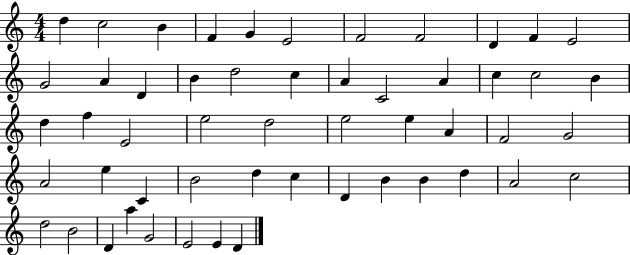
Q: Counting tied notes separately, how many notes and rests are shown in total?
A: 53